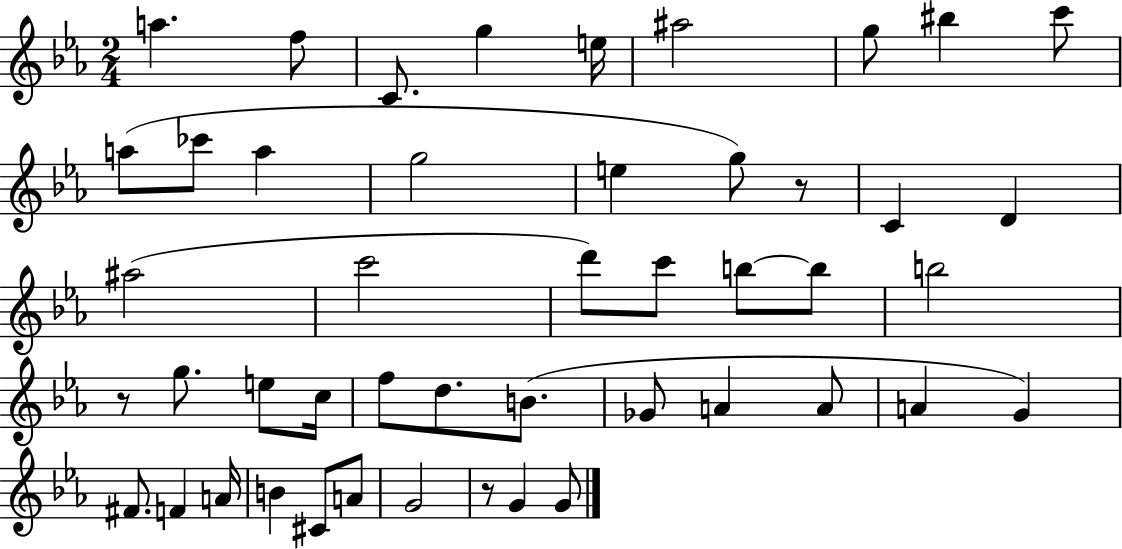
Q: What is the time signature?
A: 2/4